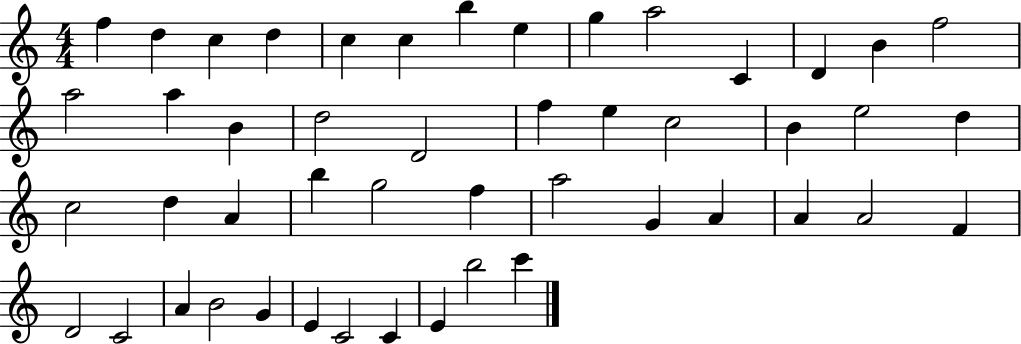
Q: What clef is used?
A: treble